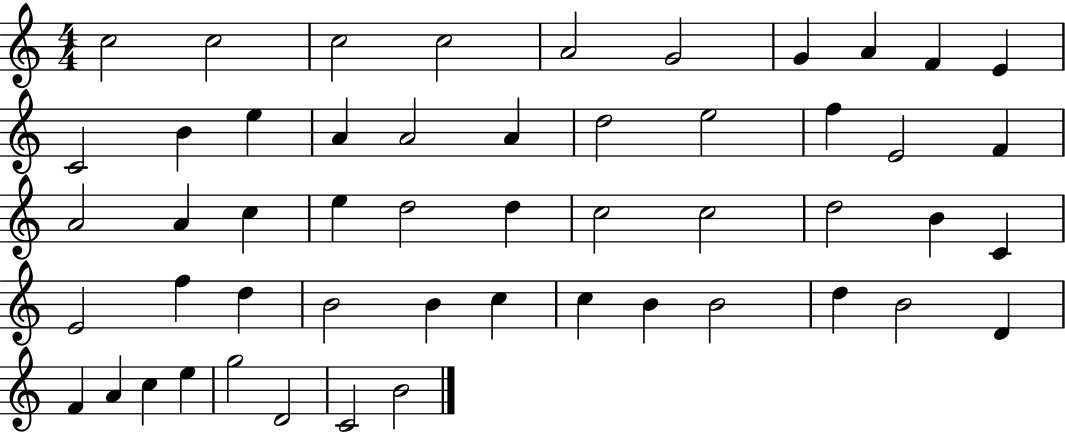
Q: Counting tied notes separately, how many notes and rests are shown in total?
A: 52